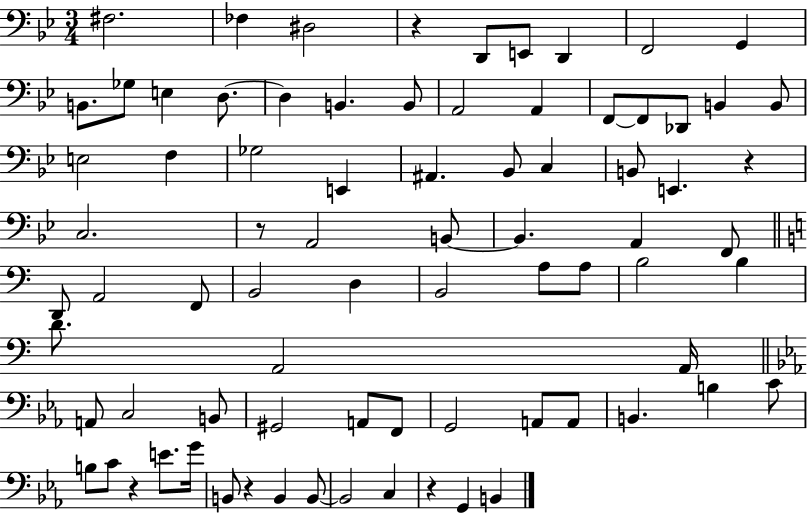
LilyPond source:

{
  \clef bass
  \numericTimeSignature
  \time 3/4
  \key bes \major
  fis2. | fes4 dis2 | r4 d,8 e,8 d,4 | f,2 g,4 | \break b,8. ges8 e4 d8.~ | d4 b,4. b,8 | a,2 a,4 | f,8~ f,8 des,8 b,4 b,8 | \break e2 f4 | ges2 e,4 | ais,4. bes,8 c4 | b,8 e,4. r4 | \break c2. | r8 a,2 b,8~ | b,4. a,4 f,8 | \bar "||" \break \key c \major d,8 a,2 f,8 | b,2 d4 | b,2 a8 a8 | b2 b4 | \break d'8. a,2 a,16 | \bar "||" \break \key ees \major a,8 c2 b,8 | gis,2 a,8 f,8 | g,2 a,8 a,8 | b,4. b4 c'8 | \break b8 c'8 r4 e'8. g'16 | b,8 r4 b,4 b,8~ | b,2 c4 | r4 g,4 b,4 | \break \bar "|."
}